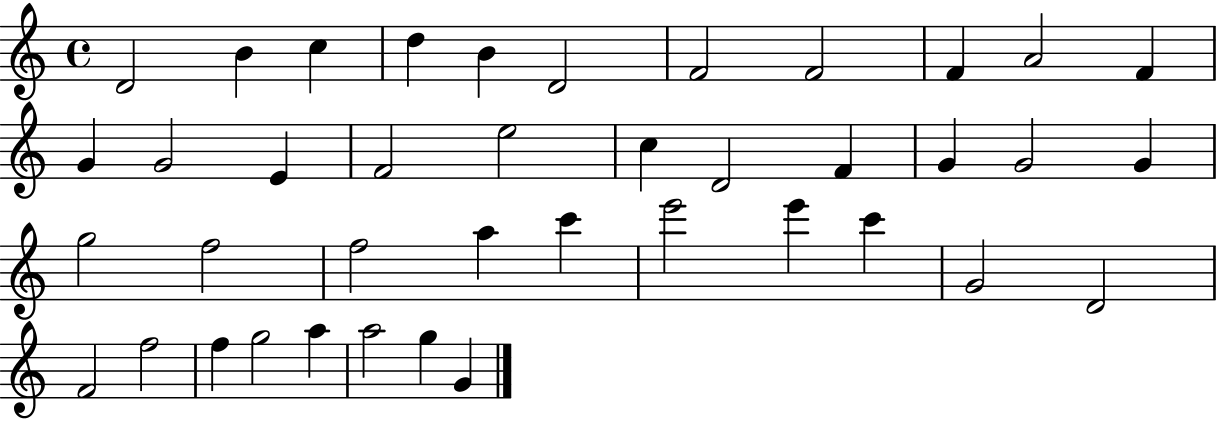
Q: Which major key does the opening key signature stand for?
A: C major